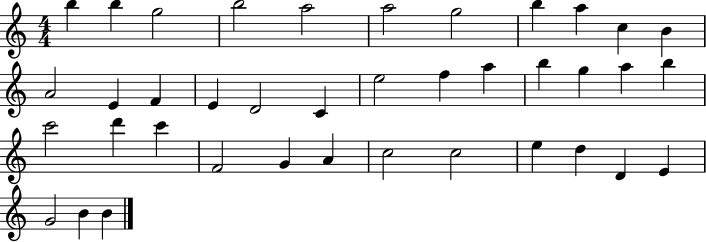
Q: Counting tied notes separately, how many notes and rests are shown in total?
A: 39